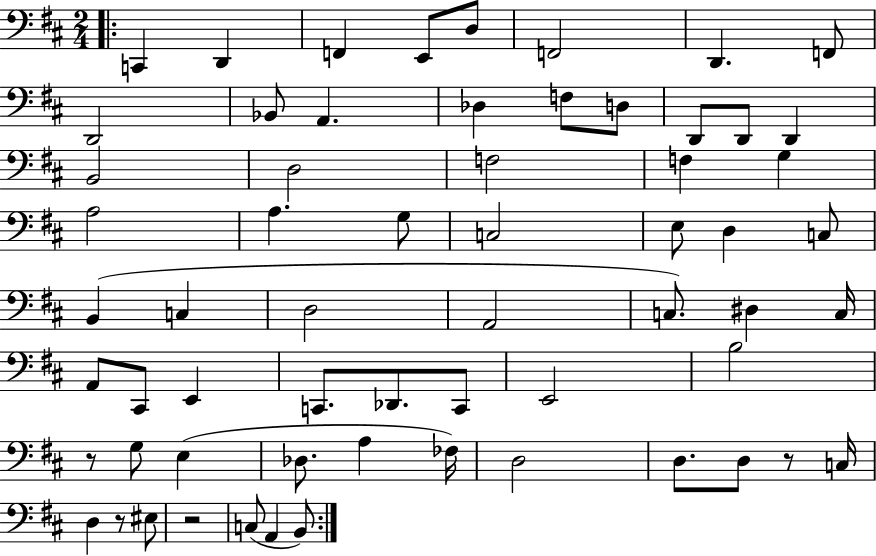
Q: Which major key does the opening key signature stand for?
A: D major